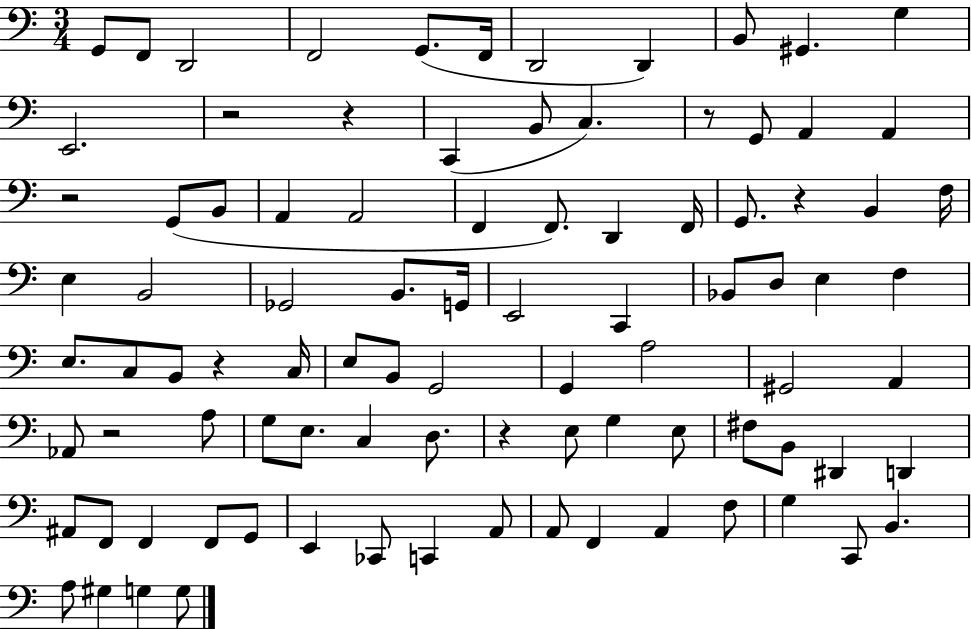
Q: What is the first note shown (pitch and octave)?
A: G2